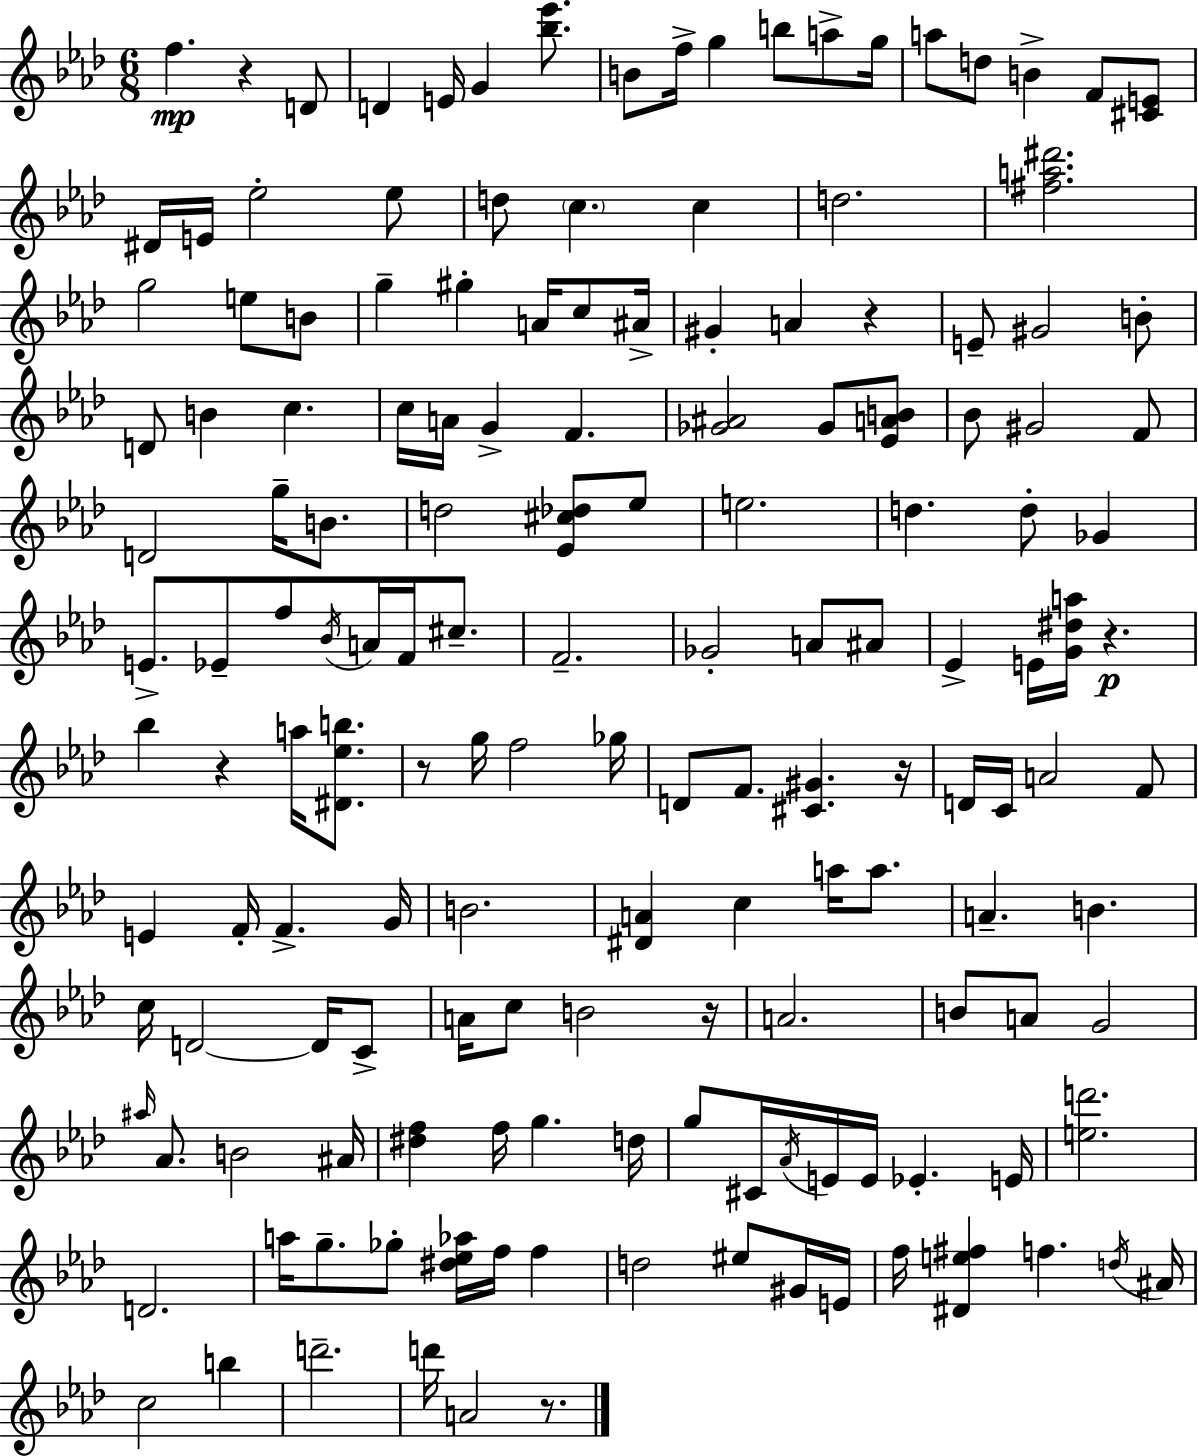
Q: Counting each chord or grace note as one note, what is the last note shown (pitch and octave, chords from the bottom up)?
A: A4